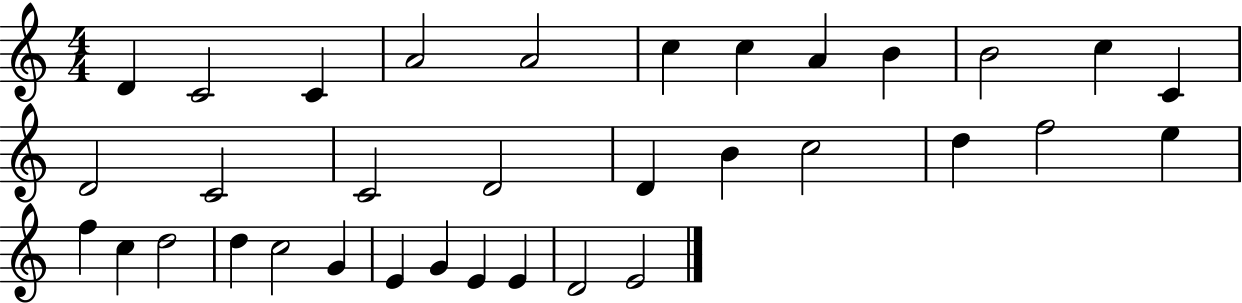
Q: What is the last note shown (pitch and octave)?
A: E4